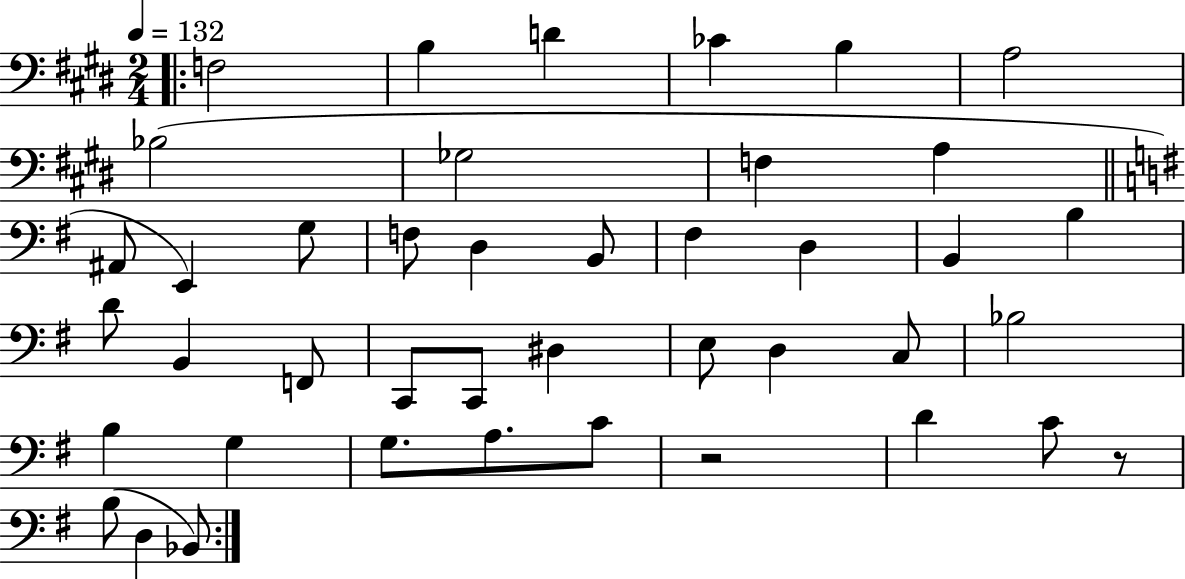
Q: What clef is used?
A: bass